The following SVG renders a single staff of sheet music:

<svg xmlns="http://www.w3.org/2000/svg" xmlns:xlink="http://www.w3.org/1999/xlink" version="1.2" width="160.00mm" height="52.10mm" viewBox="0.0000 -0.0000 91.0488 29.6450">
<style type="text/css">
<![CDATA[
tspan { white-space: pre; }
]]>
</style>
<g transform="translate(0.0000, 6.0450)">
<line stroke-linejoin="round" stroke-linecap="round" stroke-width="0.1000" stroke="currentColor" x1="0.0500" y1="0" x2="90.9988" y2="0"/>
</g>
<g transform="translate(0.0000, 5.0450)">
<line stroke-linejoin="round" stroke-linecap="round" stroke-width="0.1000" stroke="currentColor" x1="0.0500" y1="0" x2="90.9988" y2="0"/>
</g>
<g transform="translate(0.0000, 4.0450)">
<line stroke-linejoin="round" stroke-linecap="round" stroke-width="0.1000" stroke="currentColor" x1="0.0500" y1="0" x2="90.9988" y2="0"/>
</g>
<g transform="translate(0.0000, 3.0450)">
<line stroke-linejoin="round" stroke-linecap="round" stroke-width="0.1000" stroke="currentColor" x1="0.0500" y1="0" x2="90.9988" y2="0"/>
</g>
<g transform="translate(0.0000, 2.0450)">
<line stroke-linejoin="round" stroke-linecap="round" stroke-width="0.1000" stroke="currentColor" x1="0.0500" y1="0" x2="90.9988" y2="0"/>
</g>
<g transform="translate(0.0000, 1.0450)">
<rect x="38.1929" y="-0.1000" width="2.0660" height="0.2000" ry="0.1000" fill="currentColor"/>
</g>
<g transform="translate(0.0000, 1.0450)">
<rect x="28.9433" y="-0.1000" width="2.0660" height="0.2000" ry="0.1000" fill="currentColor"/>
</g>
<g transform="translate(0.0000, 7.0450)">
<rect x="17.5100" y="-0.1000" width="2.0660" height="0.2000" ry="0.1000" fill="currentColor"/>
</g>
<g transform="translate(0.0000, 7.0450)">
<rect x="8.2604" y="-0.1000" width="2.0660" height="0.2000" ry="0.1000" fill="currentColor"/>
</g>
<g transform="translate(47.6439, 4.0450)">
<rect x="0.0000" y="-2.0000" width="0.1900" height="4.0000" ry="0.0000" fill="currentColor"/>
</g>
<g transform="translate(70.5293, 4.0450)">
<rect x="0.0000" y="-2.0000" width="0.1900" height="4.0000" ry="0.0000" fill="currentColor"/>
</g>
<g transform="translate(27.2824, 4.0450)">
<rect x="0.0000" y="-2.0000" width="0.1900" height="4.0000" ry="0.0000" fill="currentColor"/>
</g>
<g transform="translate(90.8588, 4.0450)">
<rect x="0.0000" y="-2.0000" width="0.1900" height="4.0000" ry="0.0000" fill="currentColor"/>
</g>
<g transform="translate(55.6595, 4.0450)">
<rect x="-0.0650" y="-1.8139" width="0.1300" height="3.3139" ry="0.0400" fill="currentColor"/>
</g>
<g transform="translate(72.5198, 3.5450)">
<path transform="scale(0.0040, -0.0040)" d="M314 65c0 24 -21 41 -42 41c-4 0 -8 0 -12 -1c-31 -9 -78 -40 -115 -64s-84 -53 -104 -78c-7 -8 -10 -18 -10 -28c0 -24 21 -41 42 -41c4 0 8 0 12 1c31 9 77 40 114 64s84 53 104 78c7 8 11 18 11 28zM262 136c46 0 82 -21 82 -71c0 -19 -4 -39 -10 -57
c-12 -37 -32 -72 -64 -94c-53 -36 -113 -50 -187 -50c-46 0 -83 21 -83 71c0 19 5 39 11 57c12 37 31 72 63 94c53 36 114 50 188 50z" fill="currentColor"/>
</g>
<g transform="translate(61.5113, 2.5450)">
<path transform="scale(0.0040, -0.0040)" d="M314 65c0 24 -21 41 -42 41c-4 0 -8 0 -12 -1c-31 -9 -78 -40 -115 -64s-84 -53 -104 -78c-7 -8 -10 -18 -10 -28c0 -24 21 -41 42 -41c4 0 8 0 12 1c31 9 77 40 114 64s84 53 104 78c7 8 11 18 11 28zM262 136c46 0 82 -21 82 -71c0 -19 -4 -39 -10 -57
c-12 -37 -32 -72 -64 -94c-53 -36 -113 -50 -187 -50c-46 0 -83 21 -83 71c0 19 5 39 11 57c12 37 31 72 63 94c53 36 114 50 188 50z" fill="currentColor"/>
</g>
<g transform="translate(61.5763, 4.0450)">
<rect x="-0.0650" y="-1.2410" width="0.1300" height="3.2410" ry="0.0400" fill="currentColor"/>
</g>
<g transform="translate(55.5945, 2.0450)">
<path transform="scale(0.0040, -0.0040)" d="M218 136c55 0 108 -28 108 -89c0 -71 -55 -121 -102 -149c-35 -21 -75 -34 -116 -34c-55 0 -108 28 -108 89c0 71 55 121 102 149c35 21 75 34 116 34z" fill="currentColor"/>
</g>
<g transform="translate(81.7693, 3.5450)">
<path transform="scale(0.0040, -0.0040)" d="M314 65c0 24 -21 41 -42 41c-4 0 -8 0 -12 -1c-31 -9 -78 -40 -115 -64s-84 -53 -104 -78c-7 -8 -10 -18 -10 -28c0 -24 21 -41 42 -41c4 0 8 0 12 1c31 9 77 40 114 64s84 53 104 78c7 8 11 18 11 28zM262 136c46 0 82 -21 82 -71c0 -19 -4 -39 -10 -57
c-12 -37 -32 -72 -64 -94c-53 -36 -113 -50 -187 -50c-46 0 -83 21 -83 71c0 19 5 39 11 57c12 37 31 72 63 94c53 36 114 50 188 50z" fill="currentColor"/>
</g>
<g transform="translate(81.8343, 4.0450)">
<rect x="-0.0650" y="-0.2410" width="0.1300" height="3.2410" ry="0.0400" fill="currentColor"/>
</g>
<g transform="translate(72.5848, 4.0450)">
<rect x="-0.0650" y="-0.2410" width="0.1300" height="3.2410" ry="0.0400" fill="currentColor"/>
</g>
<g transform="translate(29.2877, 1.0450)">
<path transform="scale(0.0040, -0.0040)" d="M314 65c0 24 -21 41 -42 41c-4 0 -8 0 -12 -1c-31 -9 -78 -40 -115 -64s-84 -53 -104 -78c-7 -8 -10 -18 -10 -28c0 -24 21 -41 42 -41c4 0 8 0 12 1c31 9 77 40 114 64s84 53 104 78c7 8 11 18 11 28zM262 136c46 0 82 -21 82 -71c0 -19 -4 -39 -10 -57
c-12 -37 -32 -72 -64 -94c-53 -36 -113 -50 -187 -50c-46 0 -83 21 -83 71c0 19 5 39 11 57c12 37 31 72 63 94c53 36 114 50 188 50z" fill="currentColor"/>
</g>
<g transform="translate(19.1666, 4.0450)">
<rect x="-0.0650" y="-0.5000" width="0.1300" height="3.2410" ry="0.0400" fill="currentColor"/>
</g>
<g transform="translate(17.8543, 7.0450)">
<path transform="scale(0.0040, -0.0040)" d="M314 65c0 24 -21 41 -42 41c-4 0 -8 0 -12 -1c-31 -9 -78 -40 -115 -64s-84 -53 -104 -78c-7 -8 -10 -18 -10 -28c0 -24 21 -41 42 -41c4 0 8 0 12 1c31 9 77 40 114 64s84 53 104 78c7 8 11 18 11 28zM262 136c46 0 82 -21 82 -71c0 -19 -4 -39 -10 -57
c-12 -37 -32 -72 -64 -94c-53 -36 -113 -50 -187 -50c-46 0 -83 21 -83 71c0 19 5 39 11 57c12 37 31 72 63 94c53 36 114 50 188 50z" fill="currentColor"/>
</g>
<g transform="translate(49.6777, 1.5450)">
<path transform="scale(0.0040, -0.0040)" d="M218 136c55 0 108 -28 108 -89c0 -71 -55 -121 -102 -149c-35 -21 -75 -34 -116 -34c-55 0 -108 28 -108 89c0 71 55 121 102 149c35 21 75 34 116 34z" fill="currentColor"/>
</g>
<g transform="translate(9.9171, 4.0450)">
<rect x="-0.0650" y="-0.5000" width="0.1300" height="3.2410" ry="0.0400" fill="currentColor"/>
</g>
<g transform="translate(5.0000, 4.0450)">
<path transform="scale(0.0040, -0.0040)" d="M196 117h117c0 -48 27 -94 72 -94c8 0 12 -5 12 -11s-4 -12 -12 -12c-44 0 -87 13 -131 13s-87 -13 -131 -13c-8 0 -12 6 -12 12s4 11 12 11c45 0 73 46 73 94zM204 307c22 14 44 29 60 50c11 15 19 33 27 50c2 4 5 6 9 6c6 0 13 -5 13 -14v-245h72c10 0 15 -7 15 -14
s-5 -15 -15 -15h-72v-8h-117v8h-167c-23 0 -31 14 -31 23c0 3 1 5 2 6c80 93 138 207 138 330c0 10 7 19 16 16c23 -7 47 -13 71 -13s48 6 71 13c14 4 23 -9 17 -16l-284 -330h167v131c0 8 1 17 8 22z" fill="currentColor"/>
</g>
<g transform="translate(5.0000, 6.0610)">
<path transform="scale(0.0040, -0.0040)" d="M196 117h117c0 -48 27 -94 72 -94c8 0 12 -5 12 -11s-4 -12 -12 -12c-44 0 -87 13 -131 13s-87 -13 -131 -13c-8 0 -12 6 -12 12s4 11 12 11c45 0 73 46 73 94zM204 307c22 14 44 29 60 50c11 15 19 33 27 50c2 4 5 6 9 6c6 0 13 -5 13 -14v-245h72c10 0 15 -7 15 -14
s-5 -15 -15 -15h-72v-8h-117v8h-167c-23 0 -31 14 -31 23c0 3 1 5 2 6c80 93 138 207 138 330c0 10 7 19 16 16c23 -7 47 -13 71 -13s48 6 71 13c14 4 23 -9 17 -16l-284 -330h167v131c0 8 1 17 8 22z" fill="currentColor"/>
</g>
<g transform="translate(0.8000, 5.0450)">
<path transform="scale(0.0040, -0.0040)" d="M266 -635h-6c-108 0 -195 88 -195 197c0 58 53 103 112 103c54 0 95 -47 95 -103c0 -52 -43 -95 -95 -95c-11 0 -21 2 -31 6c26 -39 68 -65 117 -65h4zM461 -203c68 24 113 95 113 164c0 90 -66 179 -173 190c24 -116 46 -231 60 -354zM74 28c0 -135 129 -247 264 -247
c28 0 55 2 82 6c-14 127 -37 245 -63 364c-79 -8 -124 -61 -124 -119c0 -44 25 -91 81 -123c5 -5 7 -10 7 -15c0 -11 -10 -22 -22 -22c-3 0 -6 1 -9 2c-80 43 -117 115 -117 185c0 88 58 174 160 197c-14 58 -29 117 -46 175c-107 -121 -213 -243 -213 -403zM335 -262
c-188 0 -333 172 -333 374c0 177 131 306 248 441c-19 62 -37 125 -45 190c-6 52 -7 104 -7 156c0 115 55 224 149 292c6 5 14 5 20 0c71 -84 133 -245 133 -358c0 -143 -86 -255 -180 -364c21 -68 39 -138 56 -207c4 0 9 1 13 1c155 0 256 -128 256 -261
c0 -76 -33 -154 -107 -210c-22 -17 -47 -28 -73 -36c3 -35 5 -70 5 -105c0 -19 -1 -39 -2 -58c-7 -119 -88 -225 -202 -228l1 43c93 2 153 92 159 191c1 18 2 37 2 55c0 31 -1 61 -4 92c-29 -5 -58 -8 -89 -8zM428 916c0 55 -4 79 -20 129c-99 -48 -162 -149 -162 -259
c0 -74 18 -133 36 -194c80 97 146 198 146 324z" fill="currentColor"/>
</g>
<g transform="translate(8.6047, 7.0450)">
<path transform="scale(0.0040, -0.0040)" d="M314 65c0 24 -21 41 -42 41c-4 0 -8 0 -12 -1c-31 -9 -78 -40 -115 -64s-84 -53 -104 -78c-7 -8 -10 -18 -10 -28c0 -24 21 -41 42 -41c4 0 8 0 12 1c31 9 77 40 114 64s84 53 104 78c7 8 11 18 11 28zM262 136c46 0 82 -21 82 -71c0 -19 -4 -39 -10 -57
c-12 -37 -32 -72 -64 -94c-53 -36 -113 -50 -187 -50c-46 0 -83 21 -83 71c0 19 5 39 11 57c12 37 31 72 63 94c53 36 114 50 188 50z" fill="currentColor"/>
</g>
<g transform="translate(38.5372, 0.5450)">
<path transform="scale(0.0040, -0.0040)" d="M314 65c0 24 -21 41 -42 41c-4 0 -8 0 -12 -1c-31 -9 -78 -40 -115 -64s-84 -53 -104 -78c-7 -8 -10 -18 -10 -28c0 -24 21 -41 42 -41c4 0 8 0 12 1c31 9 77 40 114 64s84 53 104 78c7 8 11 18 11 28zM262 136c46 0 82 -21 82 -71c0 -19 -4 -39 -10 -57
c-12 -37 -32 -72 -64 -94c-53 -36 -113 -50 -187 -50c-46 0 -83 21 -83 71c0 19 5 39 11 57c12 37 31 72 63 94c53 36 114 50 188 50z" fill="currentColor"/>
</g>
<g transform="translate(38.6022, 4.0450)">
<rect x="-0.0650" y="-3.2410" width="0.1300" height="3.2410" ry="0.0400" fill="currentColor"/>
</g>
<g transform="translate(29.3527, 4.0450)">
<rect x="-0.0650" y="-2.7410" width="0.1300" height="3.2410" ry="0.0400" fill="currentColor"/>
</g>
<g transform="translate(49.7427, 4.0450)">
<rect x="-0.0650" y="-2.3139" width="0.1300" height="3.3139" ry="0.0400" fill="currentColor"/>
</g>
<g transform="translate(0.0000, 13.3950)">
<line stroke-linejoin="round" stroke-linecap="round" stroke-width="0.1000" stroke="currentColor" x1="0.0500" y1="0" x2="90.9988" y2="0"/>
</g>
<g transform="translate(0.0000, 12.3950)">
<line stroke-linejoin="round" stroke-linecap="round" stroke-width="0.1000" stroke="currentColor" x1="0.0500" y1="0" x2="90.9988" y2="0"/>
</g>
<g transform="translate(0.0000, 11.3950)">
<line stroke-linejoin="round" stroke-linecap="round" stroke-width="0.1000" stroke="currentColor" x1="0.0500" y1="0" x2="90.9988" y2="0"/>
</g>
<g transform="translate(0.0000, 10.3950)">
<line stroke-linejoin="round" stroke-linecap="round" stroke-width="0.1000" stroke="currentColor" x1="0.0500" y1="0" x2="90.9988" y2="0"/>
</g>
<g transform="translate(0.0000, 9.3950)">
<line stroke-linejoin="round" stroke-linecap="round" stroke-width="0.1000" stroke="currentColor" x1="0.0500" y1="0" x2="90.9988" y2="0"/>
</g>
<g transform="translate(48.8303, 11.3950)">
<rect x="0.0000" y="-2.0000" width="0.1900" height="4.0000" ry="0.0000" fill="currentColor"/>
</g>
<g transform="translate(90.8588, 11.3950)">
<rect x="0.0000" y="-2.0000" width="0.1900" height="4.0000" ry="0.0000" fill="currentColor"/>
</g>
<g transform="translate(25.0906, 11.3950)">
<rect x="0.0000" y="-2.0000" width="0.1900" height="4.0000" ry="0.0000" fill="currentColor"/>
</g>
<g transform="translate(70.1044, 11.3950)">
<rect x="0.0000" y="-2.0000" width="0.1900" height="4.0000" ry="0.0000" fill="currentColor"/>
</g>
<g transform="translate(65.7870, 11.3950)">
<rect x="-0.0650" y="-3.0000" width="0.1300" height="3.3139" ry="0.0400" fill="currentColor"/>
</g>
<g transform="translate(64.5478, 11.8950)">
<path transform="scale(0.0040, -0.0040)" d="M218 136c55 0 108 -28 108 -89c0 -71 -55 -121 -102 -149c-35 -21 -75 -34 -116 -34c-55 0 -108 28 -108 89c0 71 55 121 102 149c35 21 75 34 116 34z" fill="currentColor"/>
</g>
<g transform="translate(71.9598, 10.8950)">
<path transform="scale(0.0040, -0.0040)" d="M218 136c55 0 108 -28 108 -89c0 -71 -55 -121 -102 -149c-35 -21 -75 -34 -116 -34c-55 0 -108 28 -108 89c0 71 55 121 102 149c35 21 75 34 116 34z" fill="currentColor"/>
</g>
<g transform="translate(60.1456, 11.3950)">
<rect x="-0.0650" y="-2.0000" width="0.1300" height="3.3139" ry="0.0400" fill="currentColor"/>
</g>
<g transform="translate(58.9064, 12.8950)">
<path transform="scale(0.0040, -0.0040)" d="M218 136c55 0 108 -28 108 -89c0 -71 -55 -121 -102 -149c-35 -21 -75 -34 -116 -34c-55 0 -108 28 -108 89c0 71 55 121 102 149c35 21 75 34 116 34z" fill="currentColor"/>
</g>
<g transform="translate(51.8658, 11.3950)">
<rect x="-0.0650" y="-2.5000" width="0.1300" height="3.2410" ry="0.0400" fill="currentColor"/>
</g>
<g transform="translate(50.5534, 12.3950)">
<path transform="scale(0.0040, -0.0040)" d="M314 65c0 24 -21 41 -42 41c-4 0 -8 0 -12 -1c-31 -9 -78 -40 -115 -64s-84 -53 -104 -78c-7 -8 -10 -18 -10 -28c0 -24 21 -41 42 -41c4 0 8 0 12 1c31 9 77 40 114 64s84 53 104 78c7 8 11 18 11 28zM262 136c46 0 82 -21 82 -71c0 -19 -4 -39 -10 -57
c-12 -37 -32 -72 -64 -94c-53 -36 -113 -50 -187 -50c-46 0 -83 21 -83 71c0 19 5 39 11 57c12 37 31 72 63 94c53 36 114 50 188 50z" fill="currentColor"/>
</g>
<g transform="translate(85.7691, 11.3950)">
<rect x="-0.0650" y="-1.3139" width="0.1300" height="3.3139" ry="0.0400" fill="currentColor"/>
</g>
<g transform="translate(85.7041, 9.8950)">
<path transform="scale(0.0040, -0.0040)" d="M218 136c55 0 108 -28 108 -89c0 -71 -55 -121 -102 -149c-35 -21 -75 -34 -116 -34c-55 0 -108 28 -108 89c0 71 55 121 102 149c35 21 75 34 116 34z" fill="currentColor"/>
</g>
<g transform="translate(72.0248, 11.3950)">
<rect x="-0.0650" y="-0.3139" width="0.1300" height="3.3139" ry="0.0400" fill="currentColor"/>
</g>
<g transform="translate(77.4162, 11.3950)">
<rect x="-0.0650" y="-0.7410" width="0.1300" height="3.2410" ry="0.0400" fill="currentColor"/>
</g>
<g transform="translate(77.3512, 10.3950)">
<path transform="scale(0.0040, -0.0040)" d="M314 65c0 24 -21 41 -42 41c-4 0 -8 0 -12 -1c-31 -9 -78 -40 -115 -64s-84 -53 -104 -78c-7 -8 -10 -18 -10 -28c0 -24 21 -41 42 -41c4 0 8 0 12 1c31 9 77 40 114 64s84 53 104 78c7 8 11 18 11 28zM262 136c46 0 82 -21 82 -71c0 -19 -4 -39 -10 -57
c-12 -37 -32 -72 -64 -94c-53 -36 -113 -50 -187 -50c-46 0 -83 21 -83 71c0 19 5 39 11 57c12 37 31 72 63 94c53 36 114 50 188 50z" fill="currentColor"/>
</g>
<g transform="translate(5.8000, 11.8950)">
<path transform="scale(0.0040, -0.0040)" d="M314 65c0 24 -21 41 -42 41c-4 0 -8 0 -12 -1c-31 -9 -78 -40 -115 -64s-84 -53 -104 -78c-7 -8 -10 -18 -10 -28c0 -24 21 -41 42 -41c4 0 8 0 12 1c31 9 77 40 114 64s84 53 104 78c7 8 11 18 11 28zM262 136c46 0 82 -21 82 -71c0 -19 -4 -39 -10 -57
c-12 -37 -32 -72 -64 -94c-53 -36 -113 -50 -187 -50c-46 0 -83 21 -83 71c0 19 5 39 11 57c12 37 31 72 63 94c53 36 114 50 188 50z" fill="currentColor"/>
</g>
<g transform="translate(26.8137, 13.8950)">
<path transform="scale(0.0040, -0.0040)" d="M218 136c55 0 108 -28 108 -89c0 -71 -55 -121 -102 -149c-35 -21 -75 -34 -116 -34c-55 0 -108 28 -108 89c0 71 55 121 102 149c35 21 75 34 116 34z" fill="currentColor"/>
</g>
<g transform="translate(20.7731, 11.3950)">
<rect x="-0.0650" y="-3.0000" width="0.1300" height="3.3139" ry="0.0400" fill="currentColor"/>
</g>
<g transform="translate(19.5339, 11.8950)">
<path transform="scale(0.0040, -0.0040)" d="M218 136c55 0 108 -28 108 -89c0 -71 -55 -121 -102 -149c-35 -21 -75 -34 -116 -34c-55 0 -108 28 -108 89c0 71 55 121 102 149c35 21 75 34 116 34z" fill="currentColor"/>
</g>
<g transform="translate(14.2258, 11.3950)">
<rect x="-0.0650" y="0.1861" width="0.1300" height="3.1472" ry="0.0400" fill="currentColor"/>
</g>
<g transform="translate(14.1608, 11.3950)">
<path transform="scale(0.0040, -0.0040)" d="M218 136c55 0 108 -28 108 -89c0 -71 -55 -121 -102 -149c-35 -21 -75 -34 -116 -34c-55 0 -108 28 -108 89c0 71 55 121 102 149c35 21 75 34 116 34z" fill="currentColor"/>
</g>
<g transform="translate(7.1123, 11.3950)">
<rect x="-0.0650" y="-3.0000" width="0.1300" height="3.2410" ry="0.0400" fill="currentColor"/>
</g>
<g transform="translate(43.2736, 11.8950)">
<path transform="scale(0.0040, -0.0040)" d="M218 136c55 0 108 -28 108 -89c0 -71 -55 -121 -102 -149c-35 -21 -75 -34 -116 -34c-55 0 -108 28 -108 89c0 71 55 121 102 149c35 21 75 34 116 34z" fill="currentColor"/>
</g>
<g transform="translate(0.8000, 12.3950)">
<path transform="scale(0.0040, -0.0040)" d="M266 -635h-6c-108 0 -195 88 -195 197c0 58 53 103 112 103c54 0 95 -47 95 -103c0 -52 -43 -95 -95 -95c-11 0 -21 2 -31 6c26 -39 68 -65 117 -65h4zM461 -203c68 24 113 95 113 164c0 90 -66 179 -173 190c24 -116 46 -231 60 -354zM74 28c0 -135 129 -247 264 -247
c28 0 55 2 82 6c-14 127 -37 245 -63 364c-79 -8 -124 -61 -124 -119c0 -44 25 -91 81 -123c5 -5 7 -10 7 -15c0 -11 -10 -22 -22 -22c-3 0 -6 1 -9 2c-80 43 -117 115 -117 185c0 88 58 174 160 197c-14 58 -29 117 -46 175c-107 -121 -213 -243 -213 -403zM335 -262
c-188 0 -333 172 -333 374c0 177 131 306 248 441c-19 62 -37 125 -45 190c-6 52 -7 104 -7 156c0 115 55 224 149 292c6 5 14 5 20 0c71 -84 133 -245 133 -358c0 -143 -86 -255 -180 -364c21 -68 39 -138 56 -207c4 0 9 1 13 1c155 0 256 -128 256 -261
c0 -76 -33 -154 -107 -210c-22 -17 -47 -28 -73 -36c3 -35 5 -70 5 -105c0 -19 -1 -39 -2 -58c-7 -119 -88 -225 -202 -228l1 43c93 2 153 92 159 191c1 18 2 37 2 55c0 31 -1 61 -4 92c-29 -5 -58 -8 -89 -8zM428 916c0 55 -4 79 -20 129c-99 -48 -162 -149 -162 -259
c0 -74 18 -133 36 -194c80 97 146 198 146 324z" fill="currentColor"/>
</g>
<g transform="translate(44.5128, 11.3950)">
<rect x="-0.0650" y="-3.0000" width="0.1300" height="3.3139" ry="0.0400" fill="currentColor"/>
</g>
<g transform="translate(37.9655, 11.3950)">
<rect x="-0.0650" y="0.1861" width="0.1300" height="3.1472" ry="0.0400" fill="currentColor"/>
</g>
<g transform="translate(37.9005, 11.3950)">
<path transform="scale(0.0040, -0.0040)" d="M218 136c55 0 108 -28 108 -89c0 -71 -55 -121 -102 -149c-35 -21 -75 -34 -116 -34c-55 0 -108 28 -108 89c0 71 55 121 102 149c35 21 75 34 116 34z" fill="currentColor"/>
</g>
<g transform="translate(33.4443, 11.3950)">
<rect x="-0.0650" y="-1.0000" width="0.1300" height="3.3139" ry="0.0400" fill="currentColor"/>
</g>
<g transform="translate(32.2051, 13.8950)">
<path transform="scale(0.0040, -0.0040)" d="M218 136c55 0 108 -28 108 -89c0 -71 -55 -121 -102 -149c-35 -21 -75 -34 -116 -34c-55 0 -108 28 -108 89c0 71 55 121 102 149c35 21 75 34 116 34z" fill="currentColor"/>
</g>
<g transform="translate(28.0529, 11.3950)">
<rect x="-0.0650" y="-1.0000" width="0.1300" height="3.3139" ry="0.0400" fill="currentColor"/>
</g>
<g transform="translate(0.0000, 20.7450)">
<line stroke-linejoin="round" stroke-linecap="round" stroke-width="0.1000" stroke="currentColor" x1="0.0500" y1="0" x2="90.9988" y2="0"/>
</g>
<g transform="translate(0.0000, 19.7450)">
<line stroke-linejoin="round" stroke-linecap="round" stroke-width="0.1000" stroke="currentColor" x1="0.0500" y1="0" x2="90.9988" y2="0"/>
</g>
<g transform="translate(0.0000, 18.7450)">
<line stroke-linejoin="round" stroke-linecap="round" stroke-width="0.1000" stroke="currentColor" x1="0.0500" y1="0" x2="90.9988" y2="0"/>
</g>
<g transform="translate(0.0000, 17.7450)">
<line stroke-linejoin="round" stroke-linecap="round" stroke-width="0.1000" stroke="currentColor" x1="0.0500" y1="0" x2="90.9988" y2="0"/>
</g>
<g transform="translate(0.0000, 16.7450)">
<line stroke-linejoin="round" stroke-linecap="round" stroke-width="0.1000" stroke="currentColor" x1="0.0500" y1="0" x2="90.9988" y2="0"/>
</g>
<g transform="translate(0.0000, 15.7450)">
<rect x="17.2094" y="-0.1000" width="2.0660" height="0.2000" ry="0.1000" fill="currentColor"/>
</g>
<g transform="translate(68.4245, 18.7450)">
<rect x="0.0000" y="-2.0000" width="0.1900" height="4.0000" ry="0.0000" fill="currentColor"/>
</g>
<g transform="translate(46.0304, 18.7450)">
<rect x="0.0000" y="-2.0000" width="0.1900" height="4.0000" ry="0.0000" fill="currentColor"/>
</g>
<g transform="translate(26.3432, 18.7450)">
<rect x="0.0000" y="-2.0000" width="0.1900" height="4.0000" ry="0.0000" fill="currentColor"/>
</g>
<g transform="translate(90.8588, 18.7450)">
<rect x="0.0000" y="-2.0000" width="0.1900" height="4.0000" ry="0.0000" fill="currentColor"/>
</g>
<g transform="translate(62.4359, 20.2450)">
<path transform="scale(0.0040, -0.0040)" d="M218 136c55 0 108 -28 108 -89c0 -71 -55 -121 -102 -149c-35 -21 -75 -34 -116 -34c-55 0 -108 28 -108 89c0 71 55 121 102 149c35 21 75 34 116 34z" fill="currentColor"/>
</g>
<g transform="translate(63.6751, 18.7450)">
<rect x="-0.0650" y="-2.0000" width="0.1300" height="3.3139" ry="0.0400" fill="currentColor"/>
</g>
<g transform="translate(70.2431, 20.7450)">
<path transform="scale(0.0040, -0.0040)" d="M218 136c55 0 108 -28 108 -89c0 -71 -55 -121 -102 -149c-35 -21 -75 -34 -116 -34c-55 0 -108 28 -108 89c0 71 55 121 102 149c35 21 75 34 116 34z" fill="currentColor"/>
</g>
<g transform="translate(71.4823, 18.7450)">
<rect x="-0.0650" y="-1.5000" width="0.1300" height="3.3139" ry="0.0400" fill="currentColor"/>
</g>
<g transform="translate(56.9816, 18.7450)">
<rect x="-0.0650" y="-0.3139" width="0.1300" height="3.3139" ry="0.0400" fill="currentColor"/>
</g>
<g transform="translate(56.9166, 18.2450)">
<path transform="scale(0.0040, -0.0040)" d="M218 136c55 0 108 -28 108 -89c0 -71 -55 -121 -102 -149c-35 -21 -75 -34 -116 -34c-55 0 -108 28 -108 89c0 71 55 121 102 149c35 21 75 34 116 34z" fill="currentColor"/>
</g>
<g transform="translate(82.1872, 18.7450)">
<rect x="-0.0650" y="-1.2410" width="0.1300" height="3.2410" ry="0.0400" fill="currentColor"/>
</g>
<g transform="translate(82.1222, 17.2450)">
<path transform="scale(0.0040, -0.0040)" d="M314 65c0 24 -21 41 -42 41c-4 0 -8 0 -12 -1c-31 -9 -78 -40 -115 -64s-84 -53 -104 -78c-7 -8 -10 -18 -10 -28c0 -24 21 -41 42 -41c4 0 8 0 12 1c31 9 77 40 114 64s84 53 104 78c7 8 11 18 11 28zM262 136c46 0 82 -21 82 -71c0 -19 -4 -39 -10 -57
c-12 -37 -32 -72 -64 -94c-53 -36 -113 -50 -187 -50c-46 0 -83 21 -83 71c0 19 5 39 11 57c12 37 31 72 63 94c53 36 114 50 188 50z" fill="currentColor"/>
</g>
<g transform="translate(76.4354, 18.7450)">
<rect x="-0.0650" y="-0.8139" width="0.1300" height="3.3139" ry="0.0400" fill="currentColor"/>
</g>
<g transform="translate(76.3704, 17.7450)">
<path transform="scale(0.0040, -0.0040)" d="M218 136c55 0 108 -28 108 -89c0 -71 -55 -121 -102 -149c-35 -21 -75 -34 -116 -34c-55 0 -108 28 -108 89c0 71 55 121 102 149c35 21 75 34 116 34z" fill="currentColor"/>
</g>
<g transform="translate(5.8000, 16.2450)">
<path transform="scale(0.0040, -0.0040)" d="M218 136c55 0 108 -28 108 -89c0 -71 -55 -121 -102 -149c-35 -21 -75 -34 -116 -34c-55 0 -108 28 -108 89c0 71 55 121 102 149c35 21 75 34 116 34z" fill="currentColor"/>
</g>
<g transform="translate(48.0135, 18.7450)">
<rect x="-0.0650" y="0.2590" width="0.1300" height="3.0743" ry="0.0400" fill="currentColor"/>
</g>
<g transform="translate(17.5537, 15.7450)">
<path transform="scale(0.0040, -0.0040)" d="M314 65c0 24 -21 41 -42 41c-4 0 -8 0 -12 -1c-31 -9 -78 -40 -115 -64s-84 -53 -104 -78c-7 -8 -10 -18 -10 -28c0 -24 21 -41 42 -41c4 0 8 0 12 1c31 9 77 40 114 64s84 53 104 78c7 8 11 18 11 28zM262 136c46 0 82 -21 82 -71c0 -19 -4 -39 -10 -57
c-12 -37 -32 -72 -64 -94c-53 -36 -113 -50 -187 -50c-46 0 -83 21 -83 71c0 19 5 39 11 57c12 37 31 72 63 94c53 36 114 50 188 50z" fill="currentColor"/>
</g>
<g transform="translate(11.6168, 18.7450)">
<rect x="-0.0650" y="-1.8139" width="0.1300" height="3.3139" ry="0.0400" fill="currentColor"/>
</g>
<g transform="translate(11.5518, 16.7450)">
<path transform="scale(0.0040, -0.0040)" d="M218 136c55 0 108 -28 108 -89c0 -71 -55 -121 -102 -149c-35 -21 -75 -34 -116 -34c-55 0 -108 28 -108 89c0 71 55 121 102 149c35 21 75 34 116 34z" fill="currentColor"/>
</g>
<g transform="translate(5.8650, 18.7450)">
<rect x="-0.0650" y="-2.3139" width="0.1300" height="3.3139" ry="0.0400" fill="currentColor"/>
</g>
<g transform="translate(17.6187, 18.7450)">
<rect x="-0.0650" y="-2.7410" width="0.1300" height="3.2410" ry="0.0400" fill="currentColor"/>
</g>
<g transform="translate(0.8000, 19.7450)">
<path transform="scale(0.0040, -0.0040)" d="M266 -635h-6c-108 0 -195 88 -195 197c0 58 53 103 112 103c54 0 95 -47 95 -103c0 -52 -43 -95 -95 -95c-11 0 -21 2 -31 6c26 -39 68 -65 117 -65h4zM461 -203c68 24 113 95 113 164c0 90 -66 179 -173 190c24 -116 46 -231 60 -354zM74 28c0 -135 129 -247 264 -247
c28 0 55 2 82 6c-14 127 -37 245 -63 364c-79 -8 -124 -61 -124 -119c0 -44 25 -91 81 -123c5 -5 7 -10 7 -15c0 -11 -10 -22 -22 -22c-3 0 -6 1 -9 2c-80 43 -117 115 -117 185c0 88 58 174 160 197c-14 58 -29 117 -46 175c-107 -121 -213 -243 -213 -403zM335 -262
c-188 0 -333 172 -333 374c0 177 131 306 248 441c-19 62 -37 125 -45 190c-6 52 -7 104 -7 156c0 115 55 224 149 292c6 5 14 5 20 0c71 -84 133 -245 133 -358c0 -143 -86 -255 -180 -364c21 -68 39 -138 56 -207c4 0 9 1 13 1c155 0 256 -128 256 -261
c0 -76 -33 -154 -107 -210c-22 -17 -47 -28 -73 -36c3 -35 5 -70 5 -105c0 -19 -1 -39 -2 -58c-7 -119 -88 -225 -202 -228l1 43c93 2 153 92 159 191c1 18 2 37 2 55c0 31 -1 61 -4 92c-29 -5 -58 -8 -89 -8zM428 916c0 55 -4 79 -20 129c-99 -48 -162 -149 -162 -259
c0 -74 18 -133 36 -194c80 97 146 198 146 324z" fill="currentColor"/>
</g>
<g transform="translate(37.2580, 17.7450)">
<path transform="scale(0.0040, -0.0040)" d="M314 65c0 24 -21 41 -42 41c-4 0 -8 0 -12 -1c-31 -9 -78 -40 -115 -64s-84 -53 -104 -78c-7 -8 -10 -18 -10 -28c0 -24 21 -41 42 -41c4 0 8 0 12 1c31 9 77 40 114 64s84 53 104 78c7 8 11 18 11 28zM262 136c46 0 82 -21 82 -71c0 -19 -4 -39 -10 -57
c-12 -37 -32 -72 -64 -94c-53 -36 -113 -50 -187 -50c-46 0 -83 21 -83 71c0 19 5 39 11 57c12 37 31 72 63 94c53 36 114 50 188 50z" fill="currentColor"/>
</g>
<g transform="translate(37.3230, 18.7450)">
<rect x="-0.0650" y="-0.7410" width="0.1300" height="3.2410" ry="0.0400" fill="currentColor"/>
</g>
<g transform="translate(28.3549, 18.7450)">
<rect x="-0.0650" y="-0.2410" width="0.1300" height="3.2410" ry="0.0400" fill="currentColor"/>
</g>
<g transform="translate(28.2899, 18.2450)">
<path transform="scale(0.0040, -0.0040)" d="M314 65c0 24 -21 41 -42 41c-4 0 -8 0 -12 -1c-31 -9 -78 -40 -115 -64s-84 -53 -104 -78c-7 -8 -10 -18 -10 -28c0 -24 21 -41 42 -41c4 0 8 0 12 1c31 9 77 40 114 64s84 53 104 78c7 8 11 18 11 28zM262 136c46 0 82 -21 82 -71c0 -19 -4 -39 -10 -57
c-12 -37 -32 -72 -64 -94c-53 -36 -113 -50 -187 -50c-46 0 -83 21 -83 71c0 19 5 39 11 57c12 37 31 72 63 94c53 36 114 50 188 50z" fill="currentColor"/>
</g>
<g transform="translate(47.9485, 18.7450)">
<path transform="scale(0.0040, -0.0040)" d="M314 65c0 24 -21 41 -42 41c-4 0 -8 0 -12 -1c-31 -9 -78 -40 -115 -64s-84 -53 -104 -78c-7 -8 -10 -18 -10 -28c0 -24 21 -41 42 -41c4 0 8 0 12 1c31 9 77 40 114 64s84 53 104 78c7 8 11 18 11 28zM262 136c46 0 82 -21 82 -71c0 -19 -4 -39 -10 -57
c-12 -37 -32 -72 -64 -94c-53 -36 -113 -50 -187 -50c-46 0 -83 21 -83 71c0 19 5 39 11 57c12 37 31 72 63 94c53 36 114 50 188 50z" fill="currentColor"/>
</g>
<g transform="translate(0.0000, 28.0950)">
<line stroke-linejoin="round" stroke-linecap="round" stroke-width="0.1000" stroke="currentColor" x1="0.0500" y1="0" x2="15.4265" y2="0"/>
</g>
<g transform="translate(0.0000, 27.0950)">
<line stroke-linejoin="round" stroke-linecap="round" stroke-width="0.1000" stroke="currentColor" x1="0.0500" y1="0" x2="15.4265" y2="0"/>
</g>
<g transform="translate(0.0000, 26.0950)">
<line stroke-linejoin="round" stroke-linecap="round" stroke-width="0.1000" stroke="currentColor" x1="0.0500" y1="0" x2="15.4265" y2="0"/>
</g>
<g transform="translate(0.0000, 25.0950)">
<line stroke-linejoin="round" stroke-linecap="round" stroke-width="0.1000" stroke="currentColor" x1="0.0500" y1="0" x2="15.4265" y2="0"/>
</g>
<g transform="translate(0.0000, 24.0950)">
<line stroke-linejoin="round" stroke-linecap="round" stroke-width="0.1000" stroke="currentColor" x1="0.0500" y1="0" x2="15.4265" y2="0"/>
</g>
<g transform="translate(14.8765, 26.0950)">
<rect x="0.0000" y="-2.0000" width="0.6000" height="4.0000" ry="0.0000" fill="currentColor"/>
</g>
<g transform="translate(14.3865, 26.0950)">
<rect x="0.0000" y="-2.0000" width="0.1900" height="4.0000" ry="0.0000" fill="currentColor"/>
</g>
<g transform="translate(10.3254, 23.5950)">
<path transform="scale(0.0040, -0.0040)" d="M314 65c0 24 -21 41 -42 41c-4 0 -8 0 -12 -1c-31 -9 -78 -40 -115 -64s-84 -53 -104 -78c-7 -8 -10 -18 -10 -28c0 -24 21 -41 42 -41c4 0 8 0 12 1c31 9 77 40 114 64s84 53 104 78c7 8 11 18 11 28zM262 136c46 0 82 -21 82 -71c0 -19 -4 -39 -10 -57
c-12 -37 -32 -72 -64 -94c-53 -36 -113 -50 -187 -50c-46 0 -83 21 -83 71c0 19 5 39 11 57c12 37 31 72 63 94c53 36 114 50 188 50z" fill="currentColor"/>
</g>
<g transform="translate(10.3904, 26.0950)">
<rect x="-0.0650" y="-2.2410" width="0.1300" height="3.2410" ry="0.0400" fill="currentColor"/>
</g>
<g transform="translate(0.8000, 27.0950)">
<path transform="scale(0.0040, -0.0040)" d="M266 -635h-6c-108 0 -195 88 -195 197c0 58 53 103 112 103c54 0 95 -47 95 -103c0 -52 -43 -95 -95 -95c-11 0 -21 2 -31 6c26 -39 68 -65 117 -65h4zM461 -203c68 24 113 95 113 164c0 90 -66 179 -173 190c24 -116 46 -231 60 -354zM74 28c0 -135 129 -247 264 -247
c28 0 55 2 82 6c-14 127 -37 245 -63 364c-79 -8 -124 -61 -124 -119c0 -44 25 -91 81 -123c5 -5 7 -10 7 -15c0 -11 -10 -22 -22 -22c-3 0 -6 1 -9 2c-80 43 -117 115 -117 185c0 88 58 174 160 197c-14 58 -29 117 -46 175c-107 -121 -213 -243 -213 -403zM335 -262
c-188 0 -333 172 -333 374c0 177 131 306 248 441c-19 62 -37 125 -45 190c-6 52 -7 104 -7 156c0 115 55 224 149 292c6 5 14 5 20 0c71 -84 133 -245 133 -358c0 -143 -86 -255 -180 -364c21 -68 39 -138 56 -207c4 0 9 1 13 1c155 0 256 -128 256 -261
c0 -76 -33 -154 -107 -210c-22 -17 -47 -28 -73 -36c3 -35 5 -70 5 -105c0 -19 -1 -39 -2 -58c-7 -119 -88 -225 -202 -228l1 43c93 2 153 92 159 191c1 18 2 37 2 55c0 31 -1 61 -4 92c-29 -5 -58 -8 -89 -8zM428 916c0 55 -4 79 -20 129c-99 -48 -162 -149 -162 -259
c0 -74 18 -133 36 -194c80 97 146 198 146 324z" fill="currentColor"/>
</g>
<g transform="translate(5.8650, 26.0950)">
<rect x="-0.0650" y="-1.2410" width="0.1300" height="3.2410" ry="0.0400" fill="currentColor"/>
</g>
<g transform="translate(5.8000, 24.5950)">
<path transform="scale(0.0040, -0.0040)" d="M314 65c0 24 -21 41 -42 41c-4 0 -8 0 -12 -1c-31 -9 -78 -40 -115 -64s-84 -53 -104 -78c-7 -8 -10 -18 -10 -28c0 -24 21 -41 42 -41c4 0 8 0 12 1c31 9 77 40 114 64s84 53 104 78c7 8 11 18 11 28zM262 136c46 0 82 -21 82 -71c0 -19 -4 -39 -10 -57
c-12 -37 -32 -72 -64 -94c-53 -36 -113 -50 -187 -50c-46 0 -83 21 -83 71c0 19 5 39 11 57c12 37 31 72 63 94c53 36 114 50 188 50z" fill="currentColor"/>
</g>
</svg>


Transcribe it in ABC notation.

X:1
T:
M:4/4
L:1/8
K:C
C4 C4 | a4 b4 | g2 f2 e4 | c4 c4 |
A4 B2 A2 | D2 D2 B2 A2 | G4 F2 A2 | c2 d4 e2 |
g2 f2 a4 | c4 d4 | B4 c2 F2 | E2 d2 e4 |
e4 g4 |]